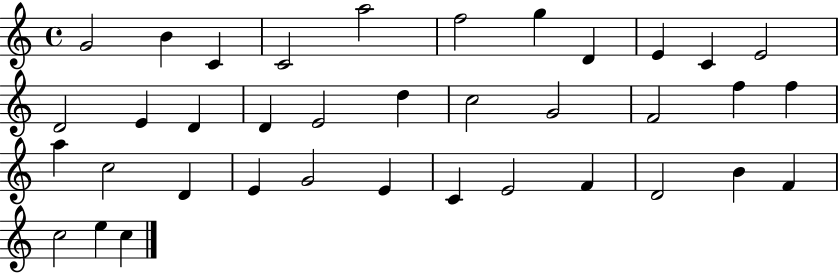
{
  \clef treble
  \time 4/4
  \defaultTimeSignature
  \key c \major
  g'2 b'4 c'4 | c'2 a''2 | f''2 g''4 d'4 | e'4 c'4 e'2 | \break d'2 e'4 d'4 | d'4 e'2 d''4 | c''2 g'2 | f'2 f''4 f''4 | \break a''4 c''2 d'4 | e'4 g'2 e'4 | c'4 e'2 f'4 | d'2 b'4 f'4 | \break c''2 e''4 c''4 | \bar "|."
}